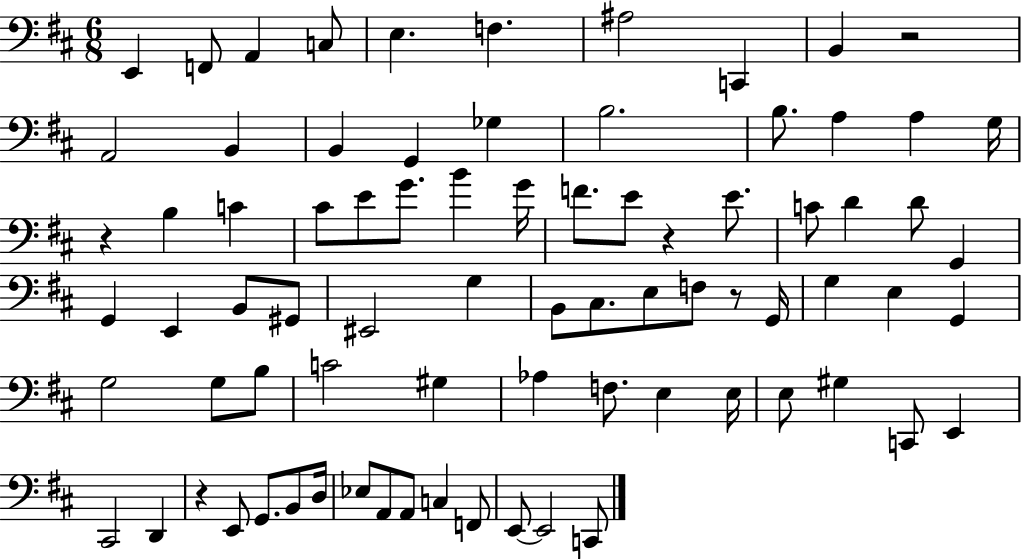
E2/q F2/e A2/q C3/e E3/q. F3/q. A#3/h C2/q B2/q R/h A2/h B2/q B2/q G2/q Gb3/q B3/h. B3/e. A3/q A3/q G3/s R/q B3/q C4/q C#4/e E4/e G4/e. B4/q G4/s F4/e. E4/e R/q E4/e. C4/e D4/q D4/e G2/q G2/q E2/q B2/e G#2/e E#2/h G3/q B2/e C#3/e. E3/e F3/e R/e G2/s G3/q E3/q G2/q G3/h G3/e B3/e C4/h G#3/q Ab3/q F3/e. E3/q E3/s E3/e G#3/q C2/e E2/q C#2/h D2/q R/q E2/e G2/e. B2/e D3/s Eb3/e A2/e A2/e C3/q F2/e E2/e E2/h C2/e